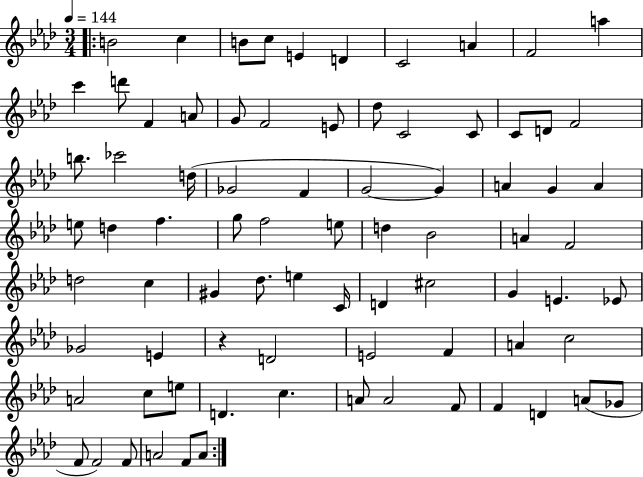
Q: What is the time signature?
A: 3/4